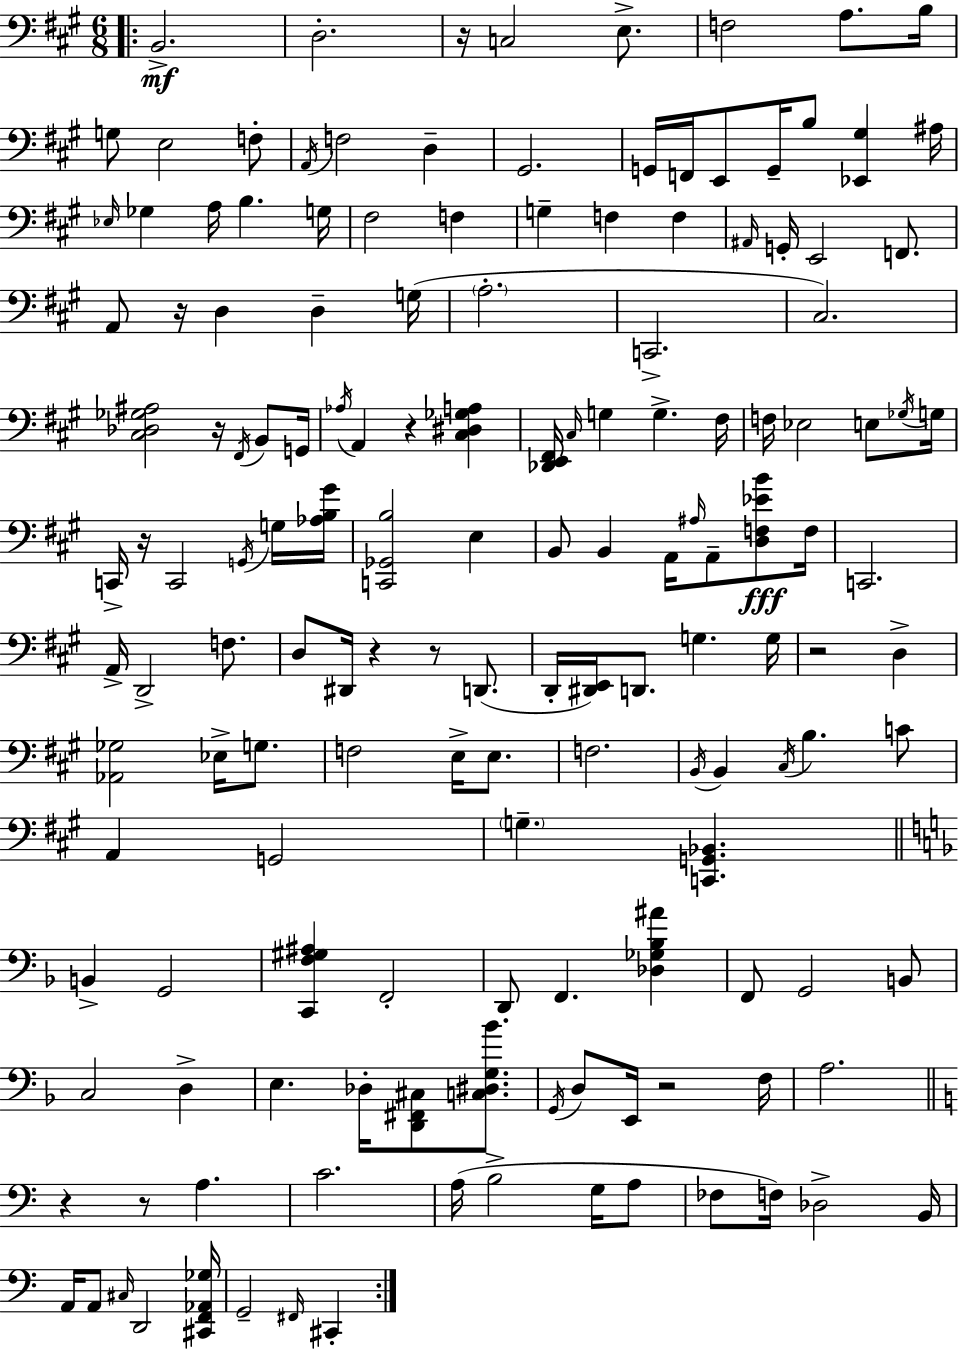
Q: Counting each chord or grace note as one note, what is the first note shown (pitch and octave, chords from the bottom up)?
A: B2